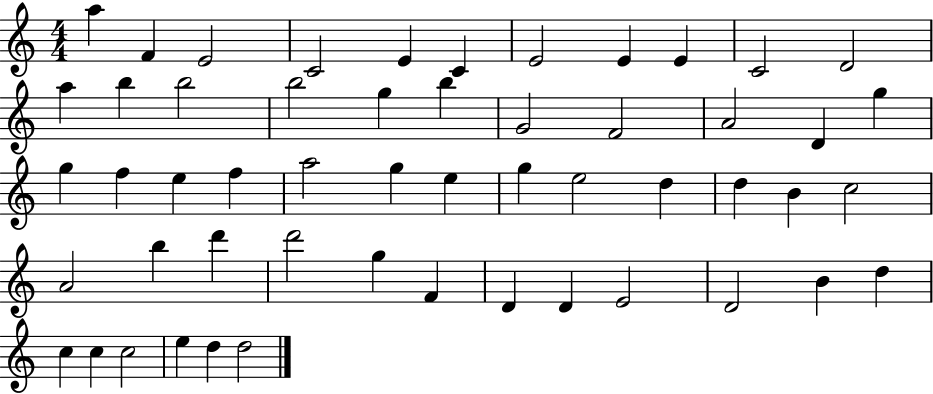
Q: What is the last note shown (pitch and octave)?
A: D5